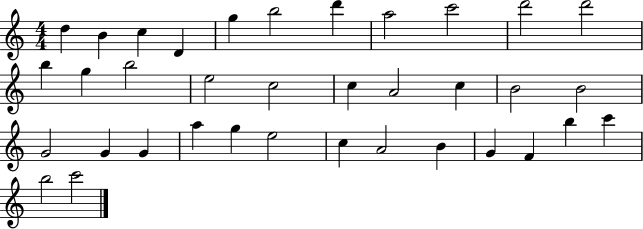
X:1
T:
M:4/4
L:1/8
K:C
d2 B2 c2 D2 | g2 b4 d'2 | a4 c'4 | d'4 d'4 |
b2 g2 b4 | e4 c4 | c2 A4 c2 | B4 B4 |
G4 G2 G2 | a2 g2 e4 | c2 A4 B2 | G2 F2 b2 c'2 |
b4 c'4 |]